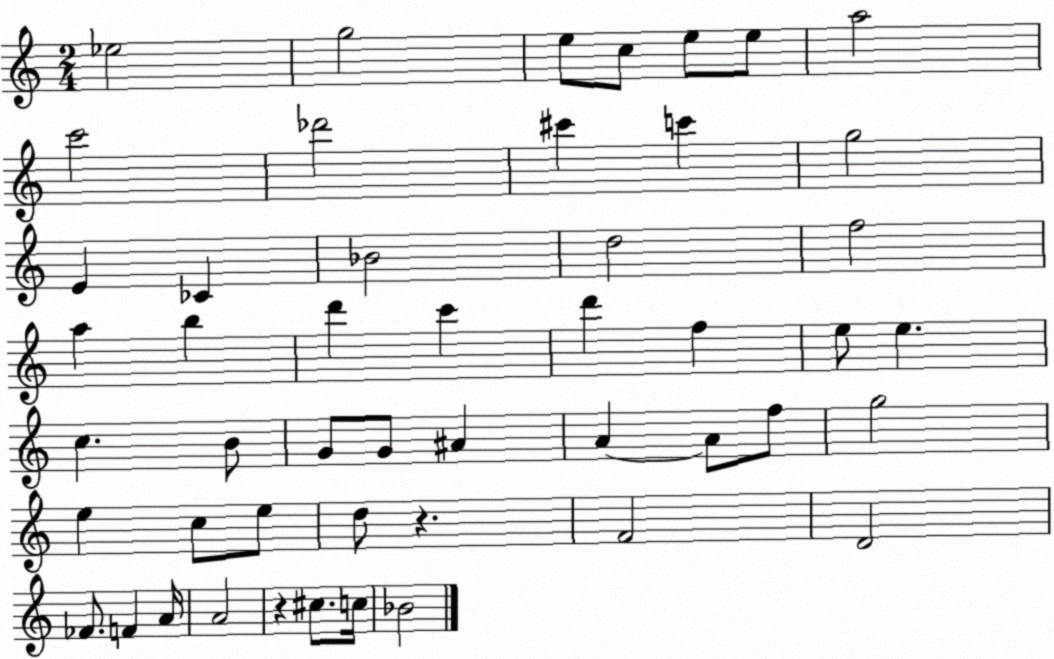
X:1
T:
M:2/4
L:1/8
K:C
_e4 | g4 | e c e e | a4 |
c'4 | _d'4 | ^c'2 =c'2 | g4 |
E2 _C2 | _B4 | d4 | f4 |
a2 b2 | d'2 c'2 | d'2 f2 | e e3 |
c3 B | G G ^A2 | A2- A f | g4 |
e2 c e | d z3 | F4 | D4 |
_F3/2 =F2 A/2 | A4 | z2 ^c3/2 =c/2 | _B4 |]